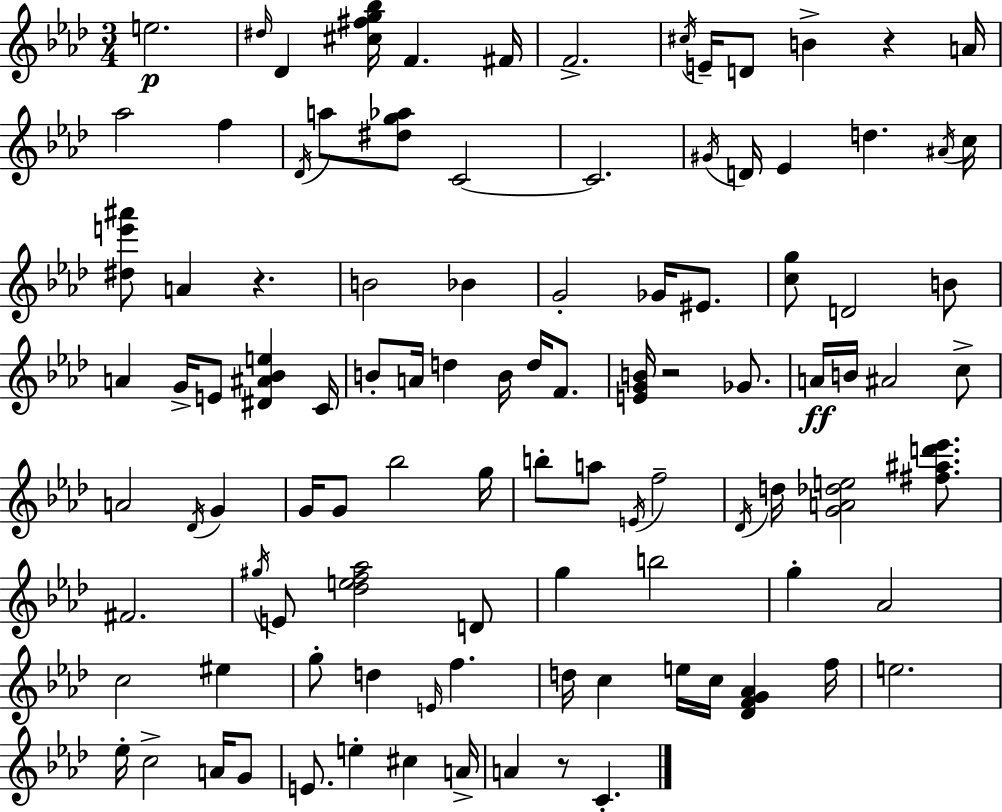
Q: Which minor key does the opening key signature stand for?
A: F minor